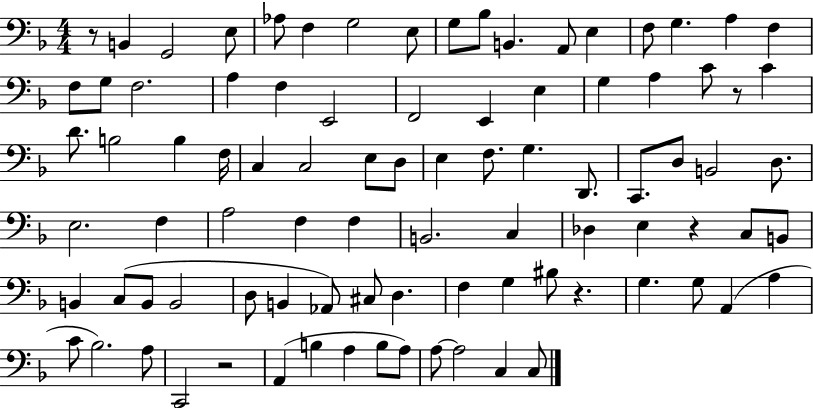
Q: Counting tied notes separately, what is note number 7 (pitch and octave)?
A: E3